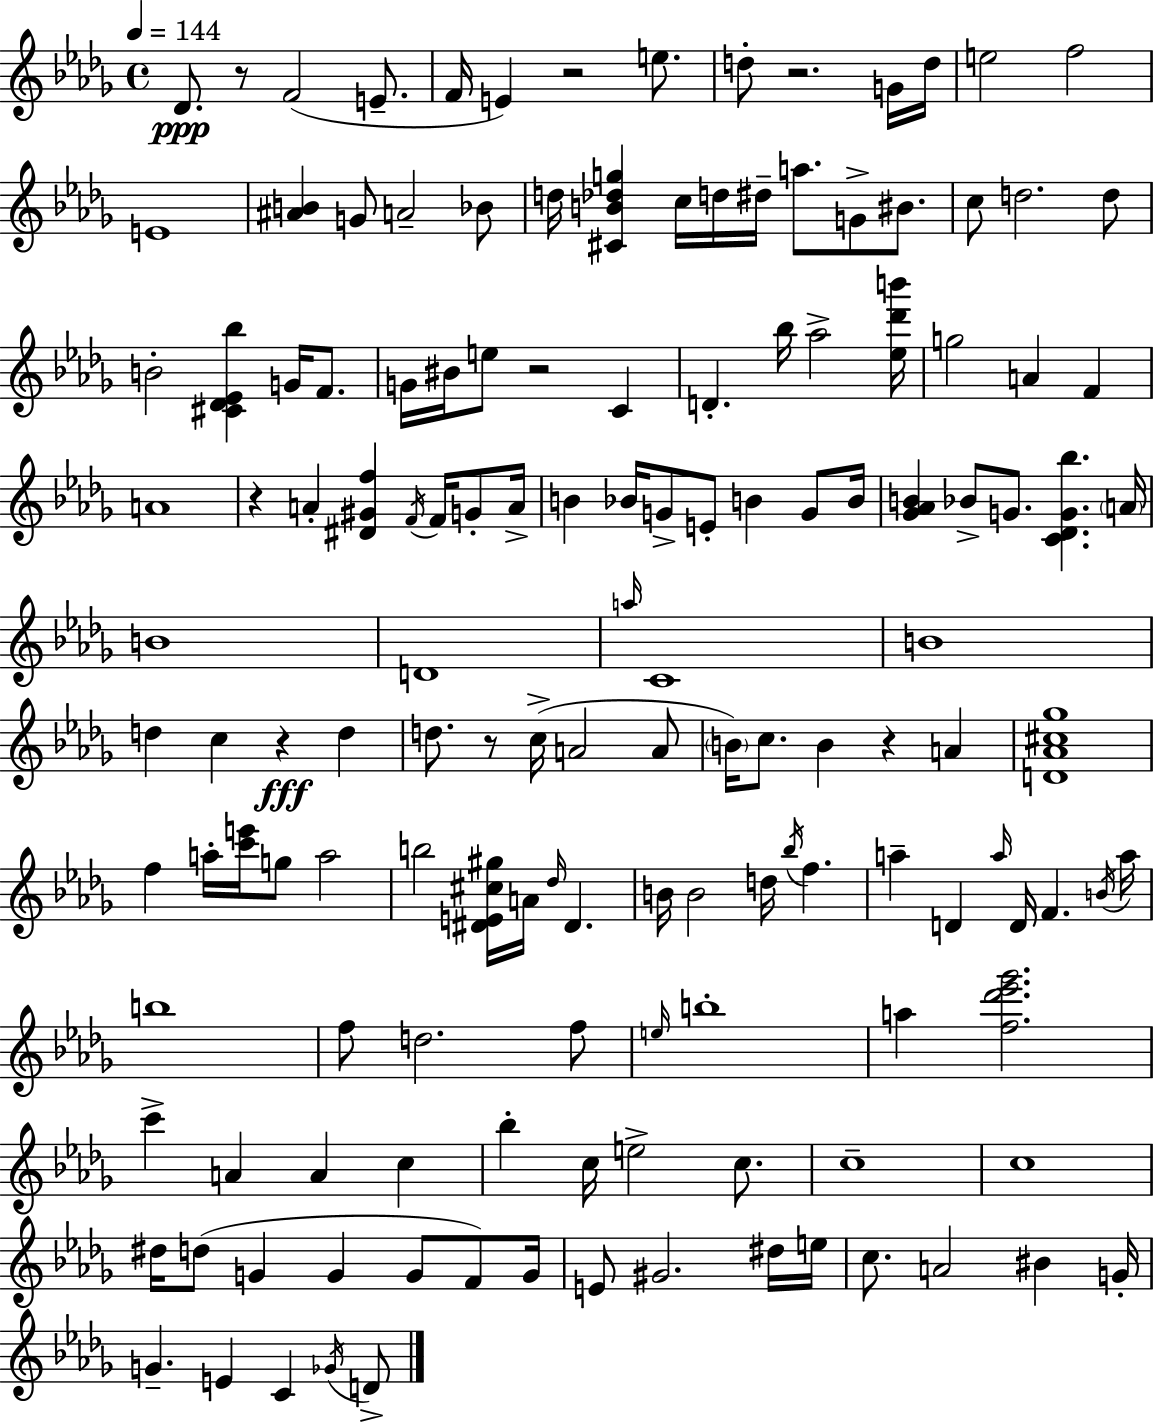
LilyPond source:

{
  \clef treble
  \time 4/4
  \defaultTimeSignature
  \key bes \minor
  \tempo 4 = 144
  des'8.\ppp r8 f'2( e'8.-- | f'16 e'4) r2 e''8. | d''8-. r2. g'16 d''16 | e''2 f''2 | \break e'1 | <ais' b'>4 g'8 a'2-- bes'8 | d''16 <cis' b' des'' g''>4 c''16 d''16 dis''16-- a''8. g'8-> bis'8. | c''8 d''2. d''8 | \break b'2-. <cis' des' ees' bes''>4 g'16 f'8. | g'16 bis'16 e''8 r2 c'4 | d'4.-. bes''16 aes''2-> <ees'' des''' b'''>16 | g''2 a'4 f'4 | \break a'1 | r4 a'4-. <dis' gis' f''>4 \acciaccatura { f'16 } f'16 g'8-. a'16-> | b'4 bes'16 g'8-> e'8-. b'4 g'8 b'16 | <ges' aes' b'>4 bes'8-> g'8. <c' des' g' bes''>4. \parenthesize a'16 | \break b'1 | d'1 | \grace { a''16 } c'1 | b'1 | \break d''4 c''4 r4\fff d''4 | d''8. r8 c''16->( a'2 a'8 | \parenthesize b'16) c''8. b'4 r4 a'4 | <d' aes' cis'' ges''>1 | \break f''4 a''16-. <c''' e'''>16 g''8 a''2 | b''2 <dis' e' cis'' gis''>16 a'16 \grace { des''16 } dis'4. | b'16 b'2 d''16 \acciaccatura { bes''16 } f''4. | a''4-- d'4 \grace { a''16 } d'16 f'4. \acciaccatura { b'16 } a''16 | \break b''1 | f''8 d''2. f''8 | \grace { e''16 } b''1-. | a''4 <f'' des''' ees''' ges'''>2. | \break c'''4-> a'4 a'4 c''4 | bes''4-. c''16 e''2-> c''8. | c''1-- | c''1 | \break dis''16 d''8( g'4 g'4 g'8 f'8) g'16 | e'8 gis'2. dis''16 e''16 | c''8. a'2 bis'4 g'16-. | g'4.-- e'4 c'4 \acciaccatura { ges'16 } d'8-> | \break \bar "|."
}